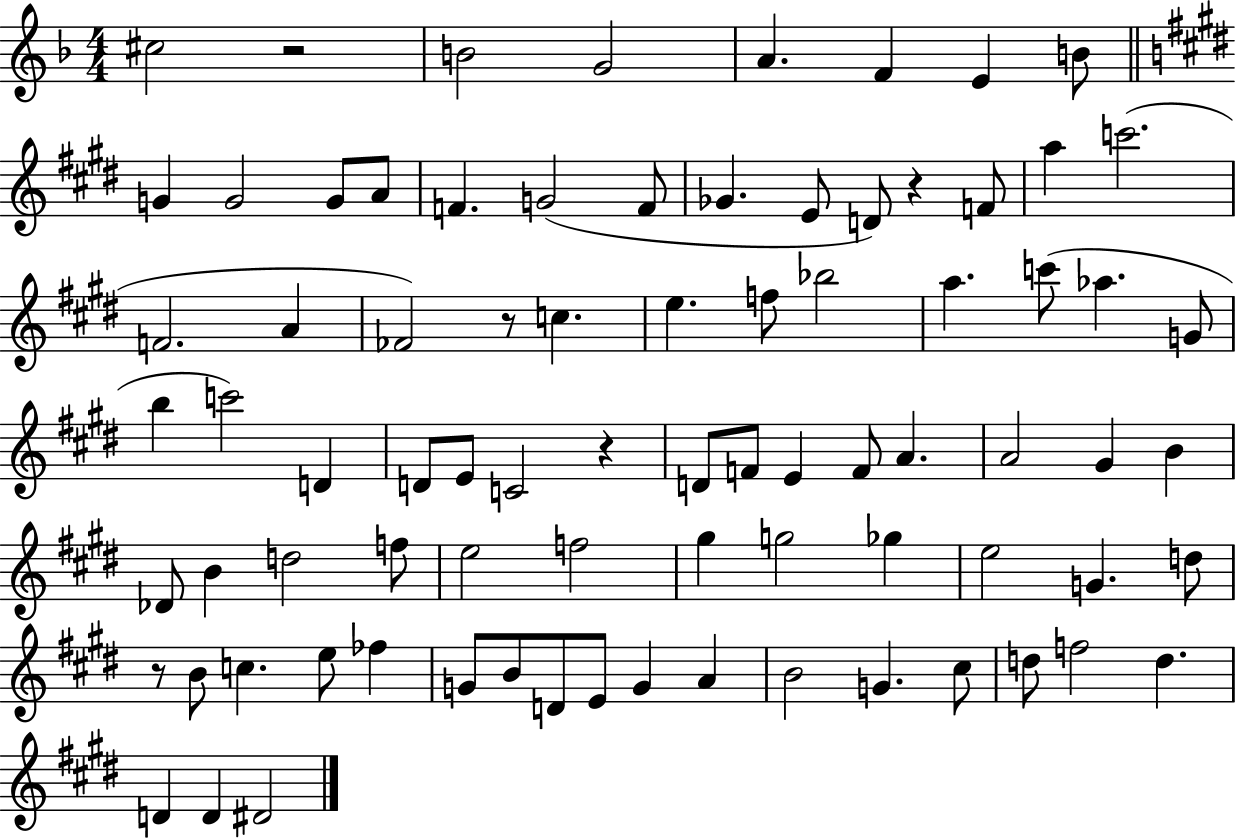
X:1
T:
M:4/4
L:1/8
K:F
^c4 z4 | =B4 G4 | A3 F2 E2 =B ||
K:E
=G2 =G4 =G A | =F3 (=G4 =F | _G3 E =D) z2 =F | a2 (=c'6 |
=F6 A2 | _F4) z =c3 | e3 =f _b4 | a3 (=c' _a3 =G |
b2 =c'4) =D2 | =D E =C4 z2 | =D =F E2 =F A3 | A4 G2 B2 |
_D B2 =d4 =f | e4 =f4 | g2 =g4 _g2 | e4 =G3 =d |
z B =c3 e _f2 | =G B =D E =G2 A2 | B4 =G3 c | =d =f4 =d3 |
=D2 =D2 ^D4 |]